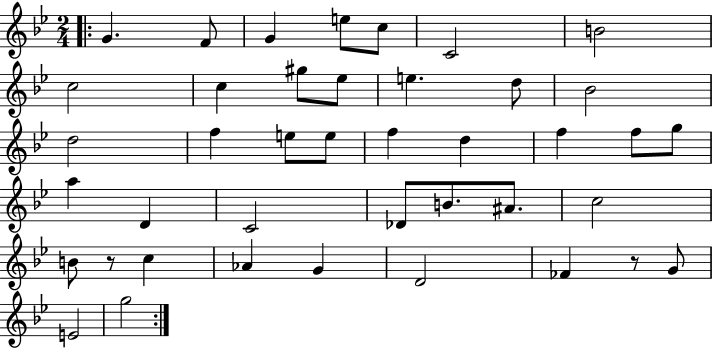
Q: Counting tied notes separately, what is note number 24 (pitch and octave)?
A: A5